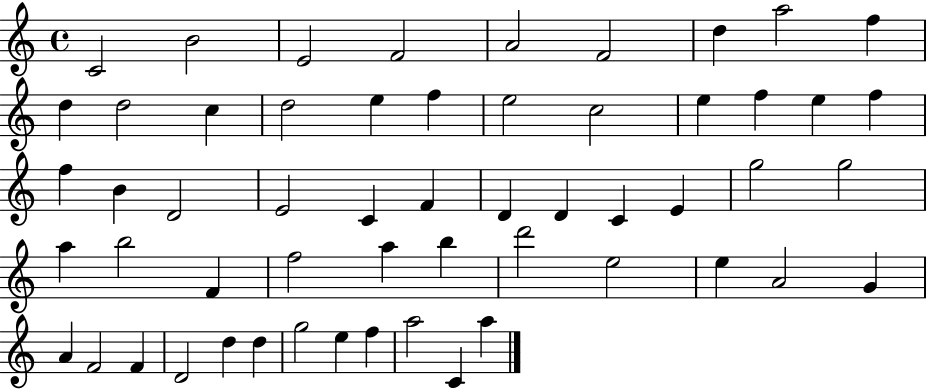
X:1
T:
M:C
L:1/8
K:C
C4 B4 | E4 F4 | A4 F4 | d2 a4 f2 |
d2 d4 c2 | d4 e2 f2 | e4 c4 | e2 f2 e2 f2 |
f2 B2 D4 | E4 C2 F2 | D2 D2 C2 E2 | g4 g4 |
a2 b4 F2 | f4 a2 b2 | d'4 e4 | e2 A4 G2 |
A2 F4 F2 | D4 d2 d2 | g4 e2 f2 | a4 C2 a2 |]